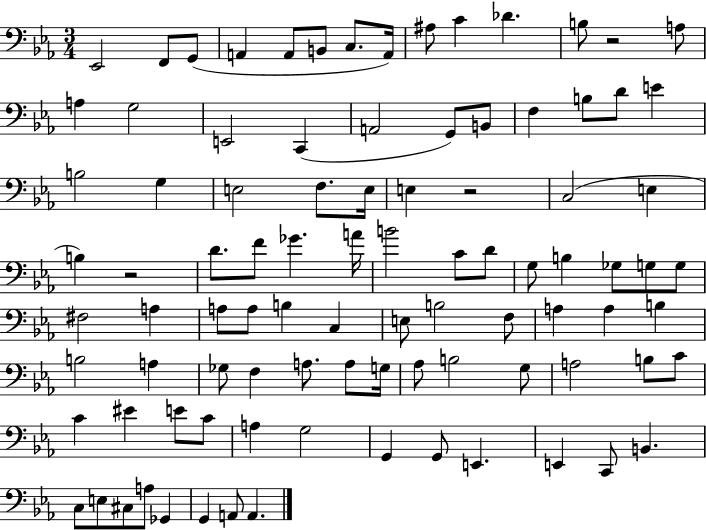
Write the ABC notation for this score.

X:1
T:
M:3/4
L:1/8
K:Eb clef=bass
E,,4 F,, (G,, | =A,,2 =A,, =B,, C,3/2 =A,,/2) | ^A, C2 _D3 | =B, z4 =A, |
=A,2 G,4 | =E,,4 (C,,2 | =A,,4 G,,) =B,, | F,2 =B, D =E2 |
=B,4 G,2 | =E,4 F,3/2 =E,/2 | =E,2 z4 | (C,4 =E,2 |
=B,2) z4 | D3/2 F _G3 =A/2 | =B4 C D | G, =B,2 _G, =G, =G, |
^F,4 =A,2 | =A, =A, =B,2 C,2 | =E, =B,4 F, | =A,2 =A,2 =B,2 |
=B,4 =A,2 | _G, F,2 =A,3/2 =A, =G,/2 | A, =B,4 G, | =A,4 =B, C |
C2 ^E2 =E C | =A,2 G,4 | G,,2 G,, =E,,3 | =E,,2 C,, =B,,3 |
C, =E, ^C, =A, _G,,2 | G,,2 =A,, =A,,3 |]